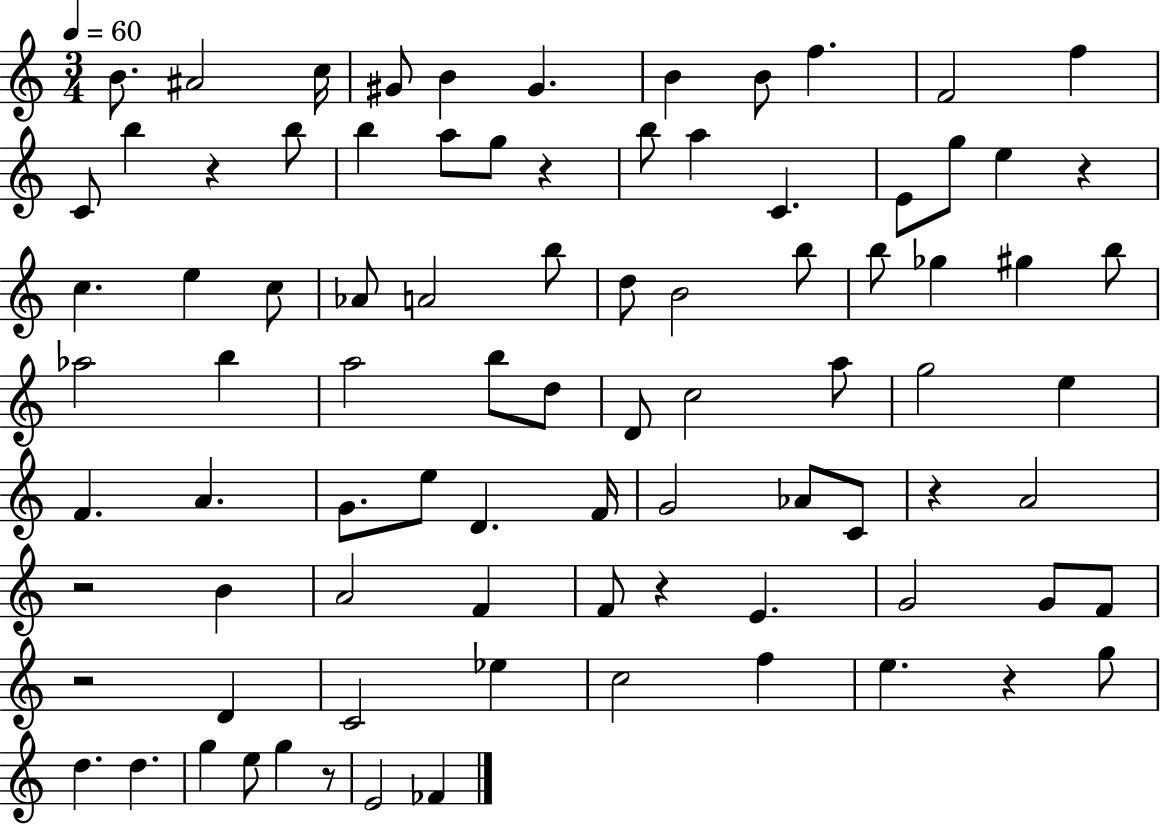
{
  \clef treble
  \numericTimeSignature
  \time 3/4
  \key c \major
  \tempo 4 = 60
  b'8. ais'2 c''16 | gis'8 b'4 gis'4. | b'4 b'8 f''4. | f'2 f''4 | \break c'8 b''4 r4 b''8 | b''4 a''8 g''8 r4 | b''8 a''4 c'4. | e'8 g''8 e''4 r4 | \break c''4. e''4 c''8 | aes'8 a'2 b''8 | d''8 b'2 b''8 | b''8 ges''4 gis''4 b''8 | \break aes''2 b''4 | a''2 b''8 d''8 | d'8 c''2 a''8 | g''2 e''4 | \break f'4. a'4. | g'8. e''8 d'4. f'16 | g'2 aes'8 c'8 | r4 a'2 | \break r2 b'4 | a'2 f'4 | f'8 r4 e'4. | g'2 g'8 f'8 | \break r2 d'4 | c'2 ees''4 | c''2 f''4 | e''4. r4 g''8 | \break d''4. d''4. | g''4 e''8 g''4 r8 | e'2 fes'4 | \bar "|."
}